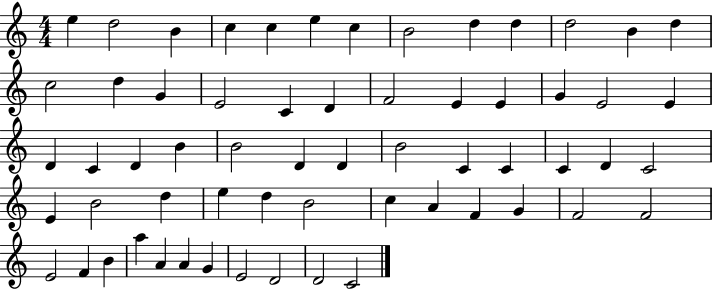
E5/q D5/h B4/q C5/q C5/q E5/q C5/q B4/h D5/q D5/q D5/h B4/q D5/q C5/h D5/q G4/q E4/h C4/q D4/q F4/h E4/q E4/q G4/q E4/h E4/q D4/q C4/q D4/q B4/q B4/h D4/q D4/q B4/h C4/q C4/q C4/q D4/q C4/h E4/q B4/h D5/q E5/q D5/q B4/h C5/q A4/q F4/q G4/q F4/h F4/h E4/h F4/q B4/q A5/q A4/q A4/q G4/q E4/h D4/h D4/h C4/h